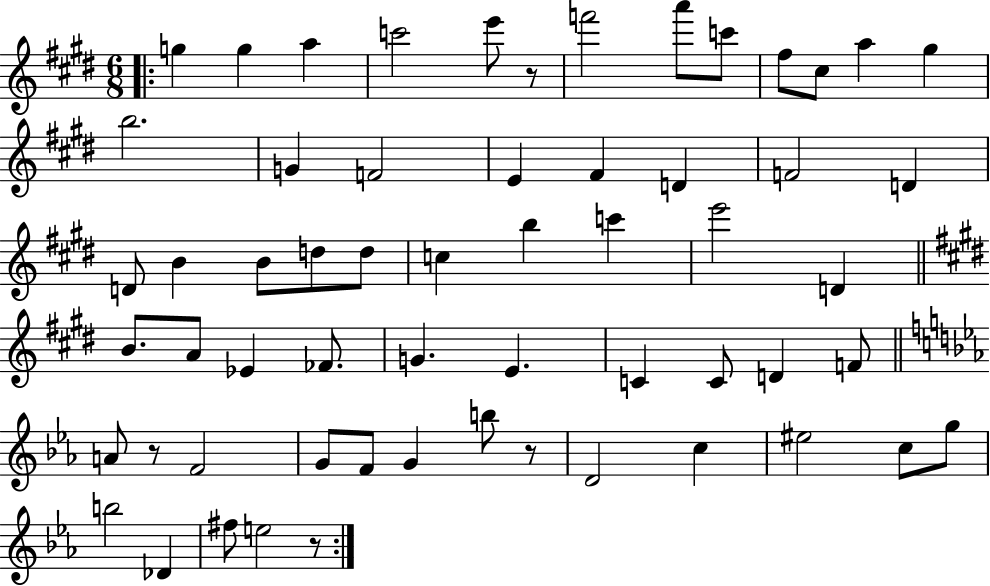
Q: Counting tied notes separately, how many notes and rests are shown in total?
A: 59